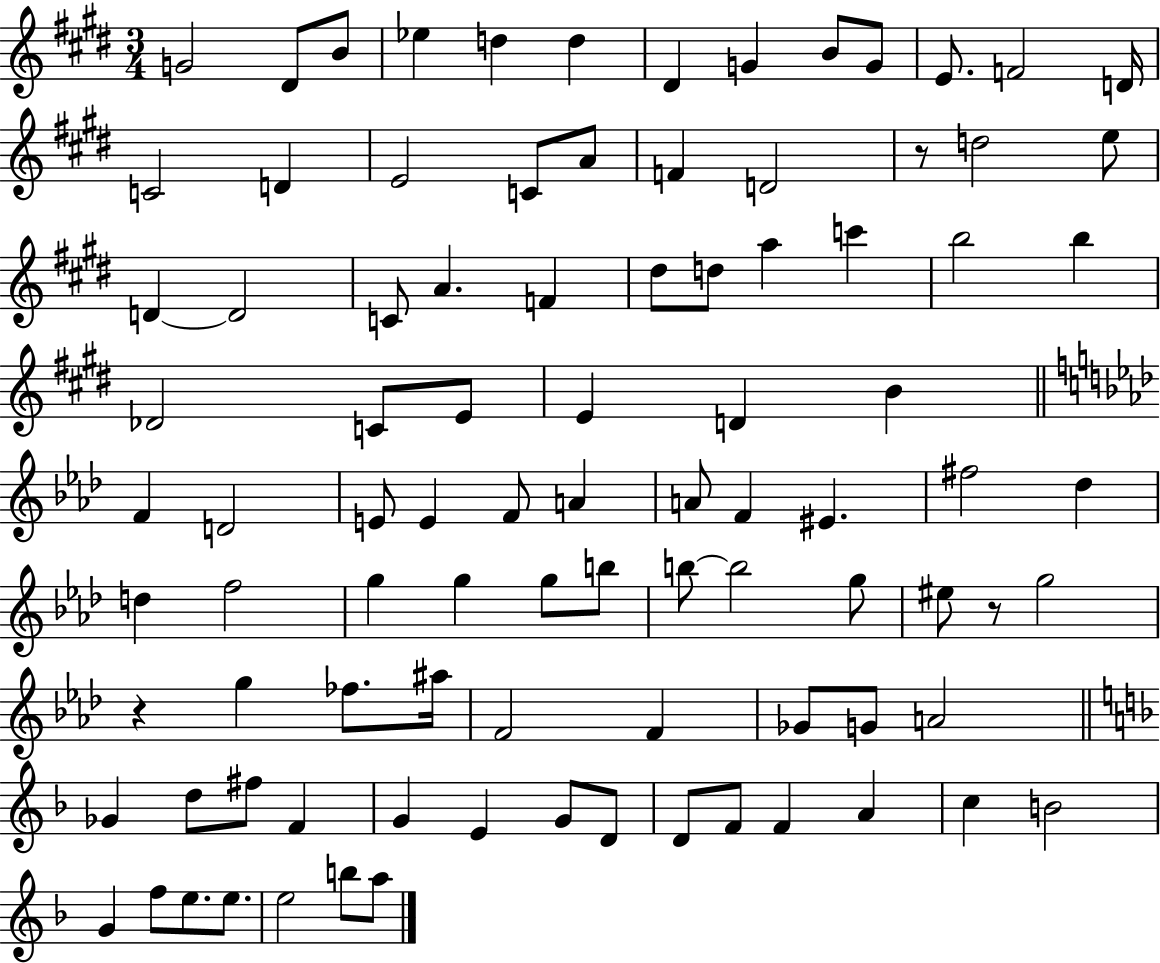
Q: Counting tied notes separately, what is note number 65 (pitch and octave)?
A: F4